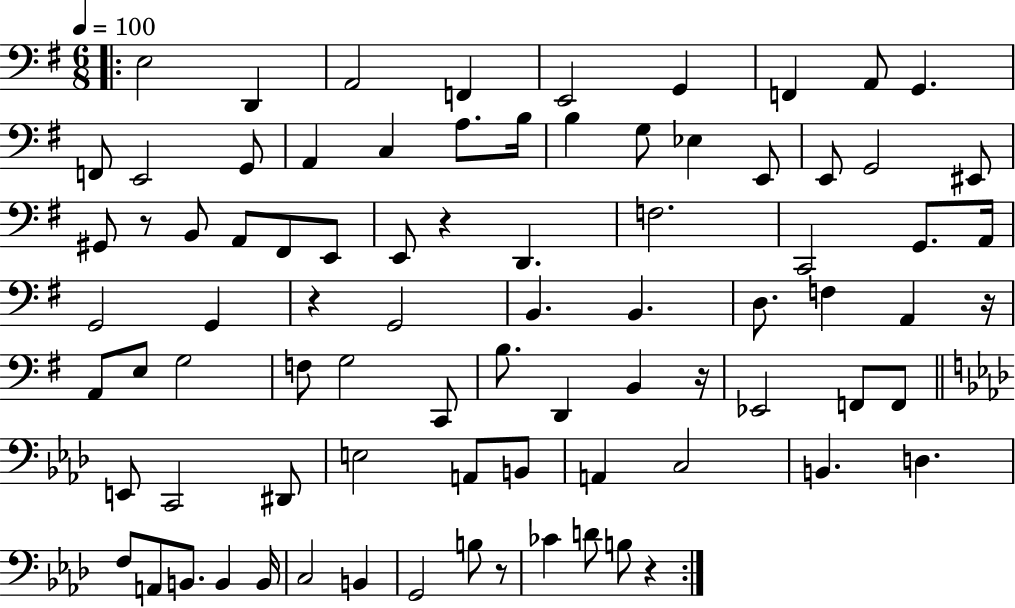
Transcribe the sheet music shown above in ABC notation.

X:1
T:
M:6/8
L:1/8
Q:1/4=100
K:G clef=bass
|: E,4 D,,2 | A,,4 =F,,2 | E,,4 G,,2 | =F,,2 A,, G,,3 |
=F,, E,,4 G,, | A,,2 C,2 A,3/2 B,/2 | B,2 G, _E,2 =E,, | E,, G,,4 ^E,, |
^G,, z B,, A,, F,, E,, | E,, z2 D,,3 | =F,6 | C,,4 G,,3/2 A,,/2 |
G,,4 G,,2 | z2 G,,4 | B,,3 B,,3 | D,3/2 =F,2 A,,2 z/2 |
A,, E, G,4 | =F, G,4 C,, | B,3/2 D,,2 B,,2 z/2 | _E,,4 =F,, =F,, ||
K:Ab clef=bass
=E,, C,,4 ^D,, | =E,4 =A,, =B,, | =A,,2 C,4 | =B,,3 =D,3 |
F, =A,, =B,,3/2 =B,,2 =B,,/2 | C,4 =B,,2 | G,,4 =B, z | _C2 =D =B, z2 :|